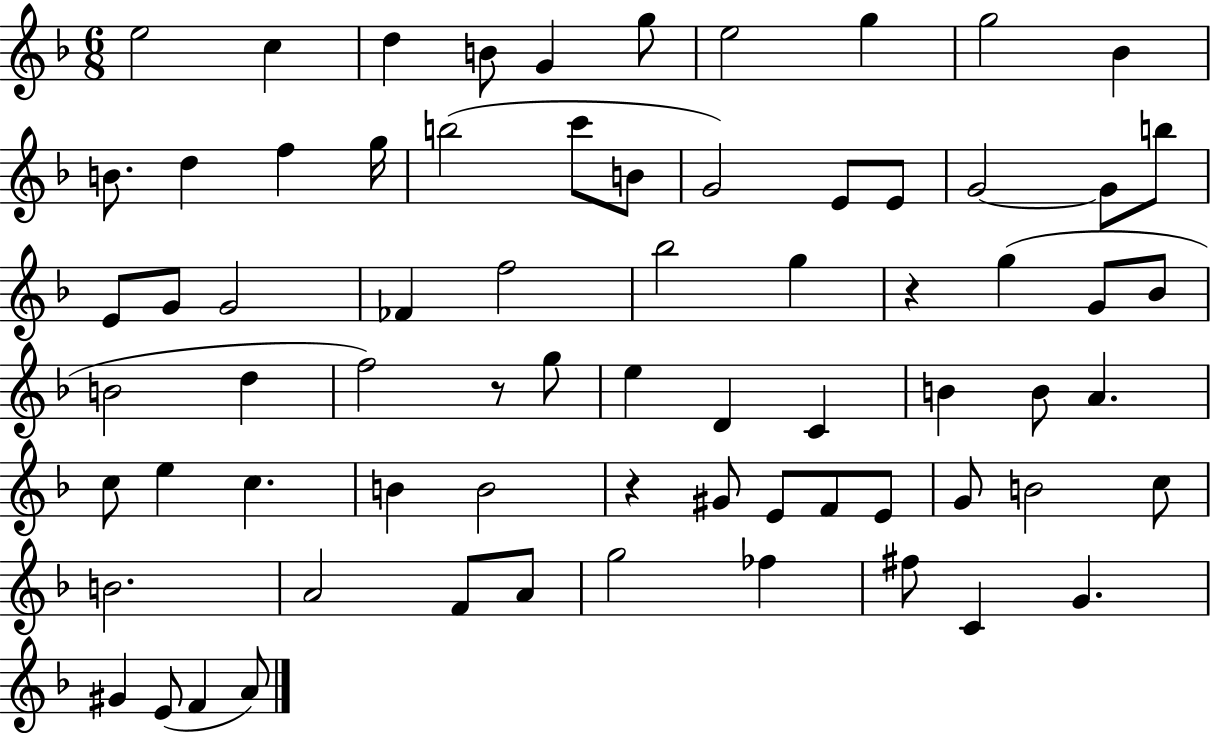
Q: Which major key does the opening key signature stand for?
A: F major